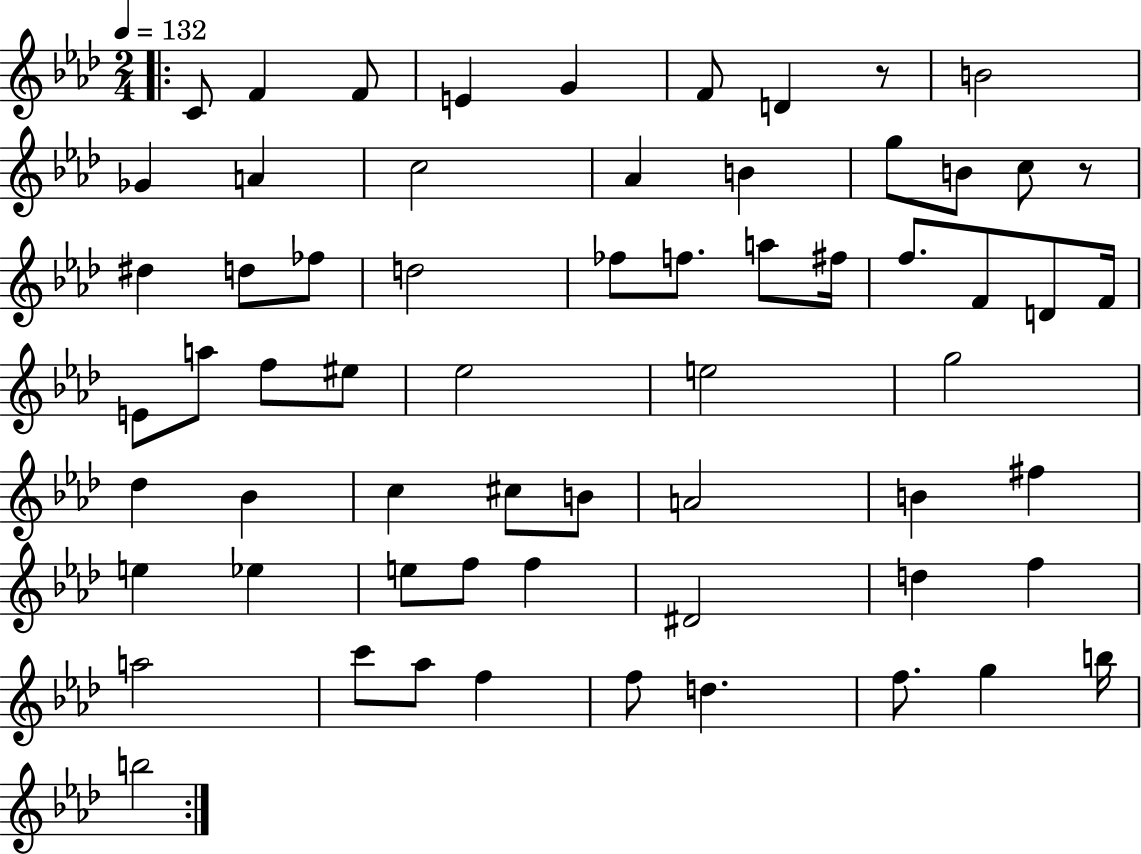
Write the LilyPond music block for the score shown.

{
  \clef treble
  \numericTimeSignature
  \time 2/4
  \key aes \major
  \tempo 4 = 132
  \repeat volta 2 { \bar ".|:" c'8 f'4 f'8 | e'4 g'4 | f'8 d'4 r8 | b'2 | \break ges'4 a'4 | c''2 | aes'4 b'4 | g''8 b'8 c''8 r8 | \break dis''4 d''8 fes''8 | d''2 | fes''8 f''8. a''8 fis''16 | f''8. f'8 d'8 f'16 | \break e'8 a''8 f''8 eis''8 | ees''2 | e''2 | g''2 | \break des''4 bes'4 | c''4 cis''8 b'8 | a'2 | b'4 fis''4 | \break e''4 ees''4 | e''8 f''8 f''4 | dis'2 | d''4 f''4 | \break a''2 | c'''8 aes''8 f''4 | f''8 d''4. | f''8. g''4 b''16 | \break b''2 | }
}